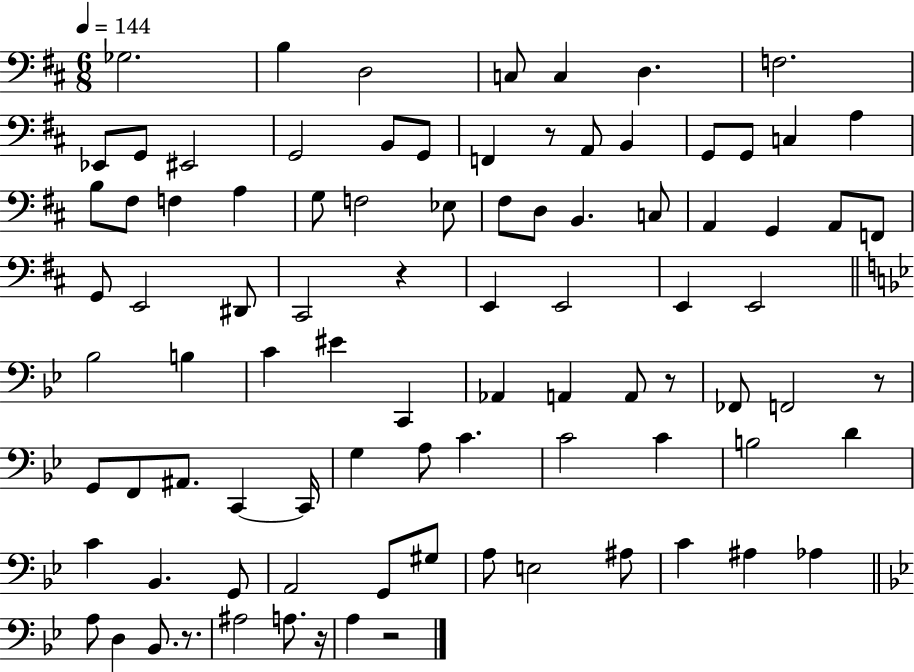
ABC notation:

X:1
T:
M:6/8
L:1/8
Q:1/4=144
K:D clef=bass
_G,6 | B,2 D,4 | =C, =C,2 D,3 | =F,6 |
_E,, G,, ^E,,4 | G,,4 B,, G,, | =F,,2 z A,, B,,2 | G,, G,, =C,2 A,2 |
B, F, =F,2 A,2 | G, =F,4 _E, | F, D, B,,3 =C, | A,,2 G,,2 A,, =F,, |
G,, E,,4 ^D,, | C,,4 z2 | E,,2 E,,4 | E,,2 E,,4 ||
K:Gm clef=bass
B,4 =B,2 | C2 ^E2 C,,2 | _A,,2 =A,,2 =A,, z | _F,, =F,,4 z |
G,, F,, ^A,,3/2 C,,2- C,,/2 | G,2 A, C3 | C4 C2 | =B,4 D2 |
C2 B,,3 G,, | A,,4 G,, ^G, | A, =E,4 ^A, | C2 ^A,2 _A,2 ||
K:Gm clef=bass
A, D,2 B,,3/2 z3/2 | ^A,4 =A,3/2 z/2 | A,2 z4 |]